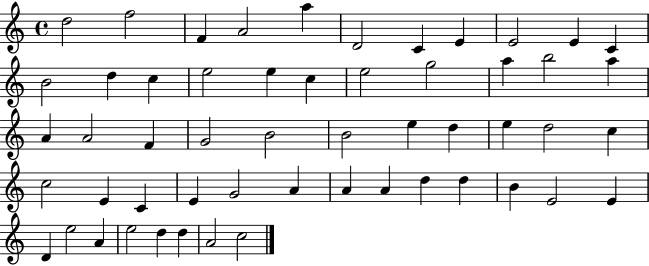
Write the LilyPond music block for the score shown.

{
  \clef treble
  \time 4/4
  \defaultTimeSignature
  \key c \major
  d''2 f''2 | f'4 a'2 a''4 | d'2 c'4 e'4 | e'2 e'4 c'4 | \break b'2 d''4 c''4 | e''2 e''4 c''4 | e''2 g''2 | a''4 b''2 a''4 | \break a'4 a'2 f'4 | g'2 b'2 | b'2 e''4 d''4 | e''4 d''2 c''4 | \break c''2 e'4 c'4 | e'4 g'2 a'4 | a'4 a'4 d''4 d''4 | b'4 e'2 e'4 | \break d'4 e''2 a'4 | e''2 d''4 d''4 | a'2 c''2 | \bar "|."
}